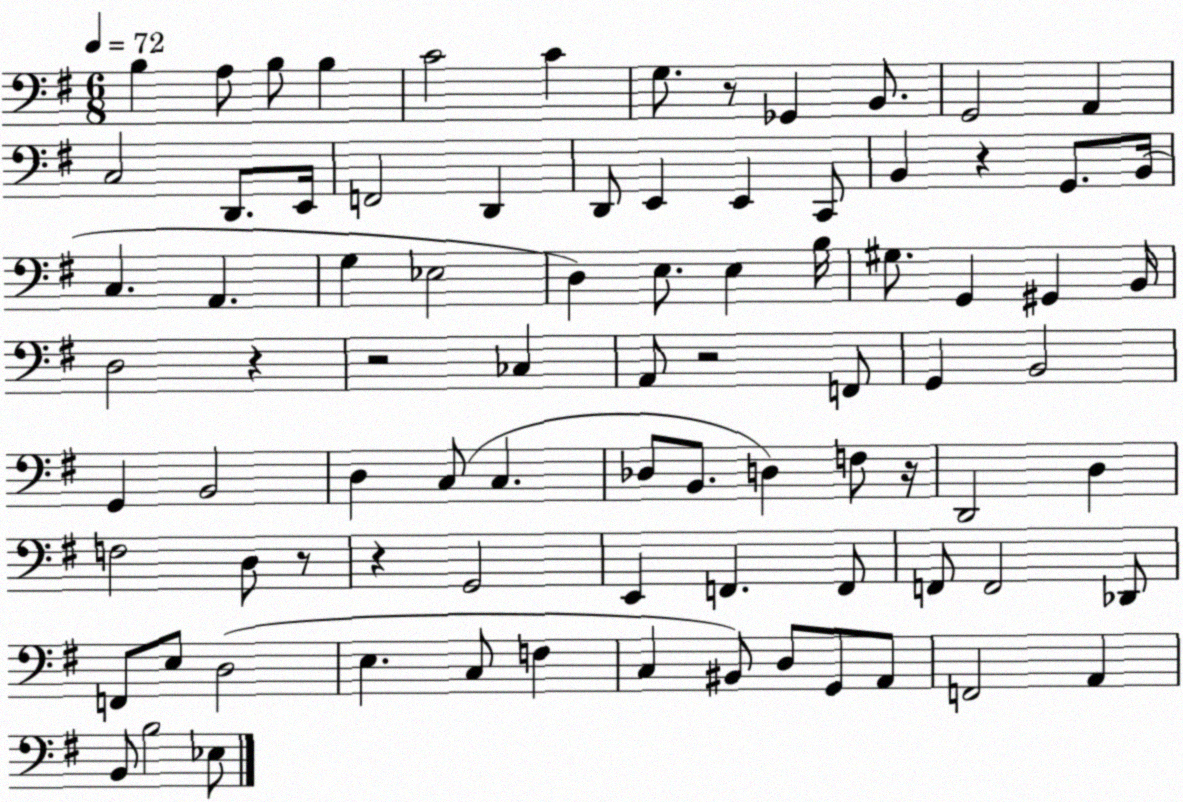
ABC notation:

X:1
T:
M:6/8
L:1/8
Q:1/4=72
K:G clef=bass
B,2 A, B, B,2 | C4 C2 | G,3/2 z _G,,2 B,,3/2 | G,,4 A,,2 |
C,4 D,,3/2 E,,/2 | =F,,4 D,,2 | D,, E,,2 E,,2 C,, | B,,2 z2 G,,3/2 (B,,/2 |
C,3 A,,3 | G,2 _E,4 | D,2) E,3/2 E,2 B,/2 | ^G,3/2 =G,,2 ^G,,2 B,,/2 |
D,4 z2 | z4 _C,2 | A,, z4 =F,, | G,,2 B,,4 |
G,,2 B,,4 | D,2 (C, C,3 | _D, B,,3/2 =D,2) =F, z/2 | D,,4 D,2 |
=F,4 D, z | z2 G,,4 | E,,2 =F,,3 =F,, | =F,, =F,,4 _D,, |
=F,, E, (D,4 | E,3 C, =F,2 | C,2 ^B,,) D, G,, A,, | =F,,4 A,,2 |
B,, B,4 _E, |]